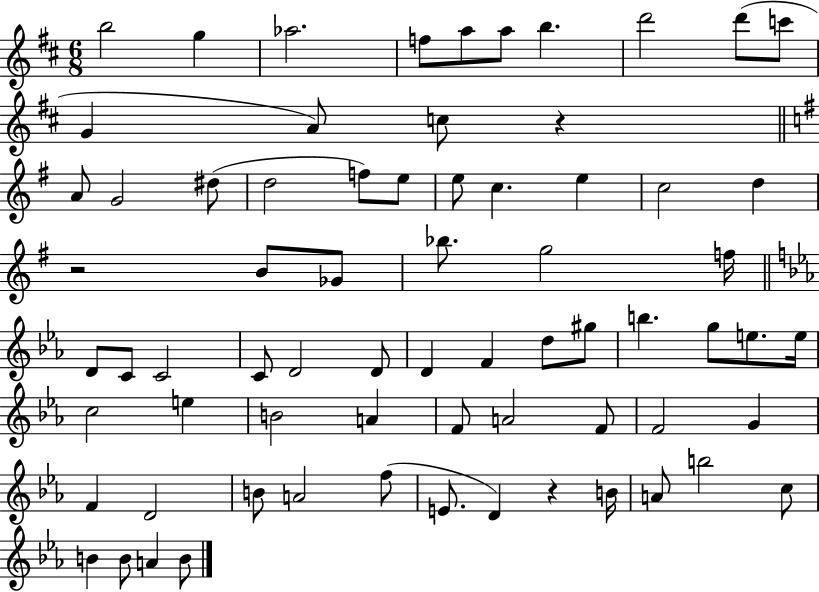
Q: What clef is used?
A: treble